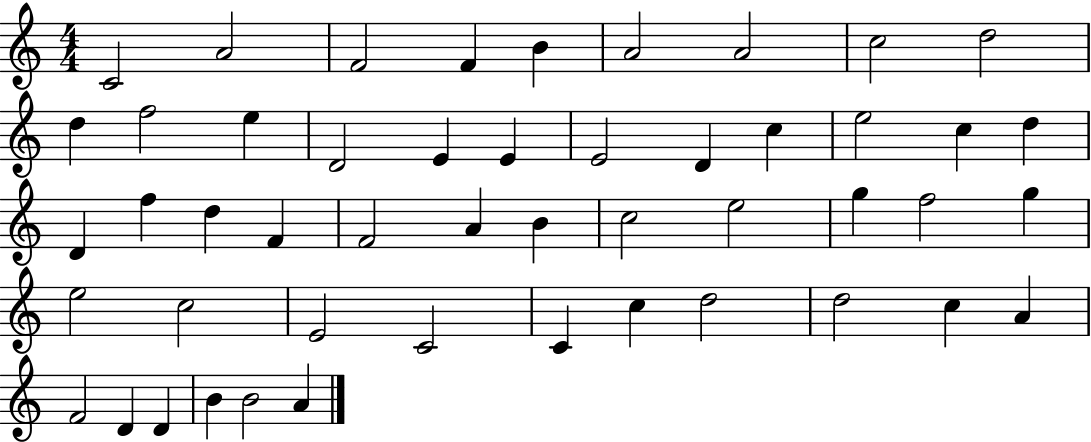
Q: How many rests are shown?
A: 0